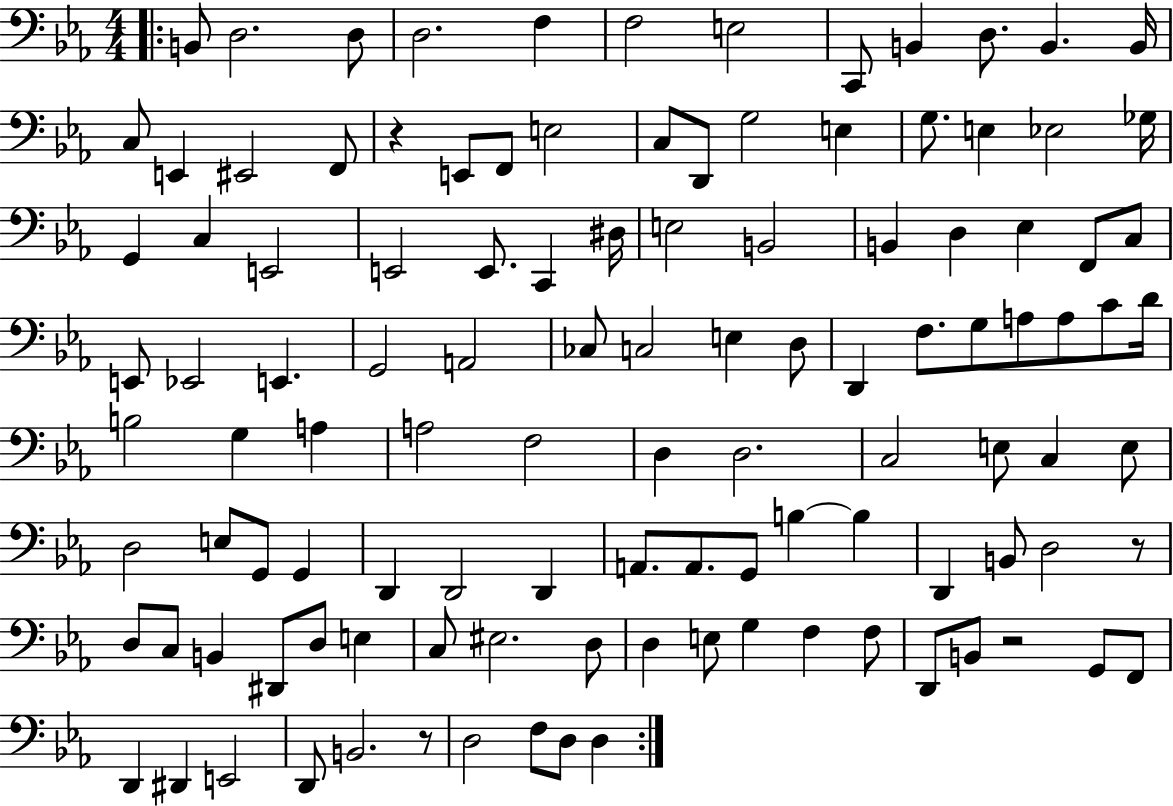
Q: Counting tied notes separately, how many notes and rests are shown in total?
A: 114